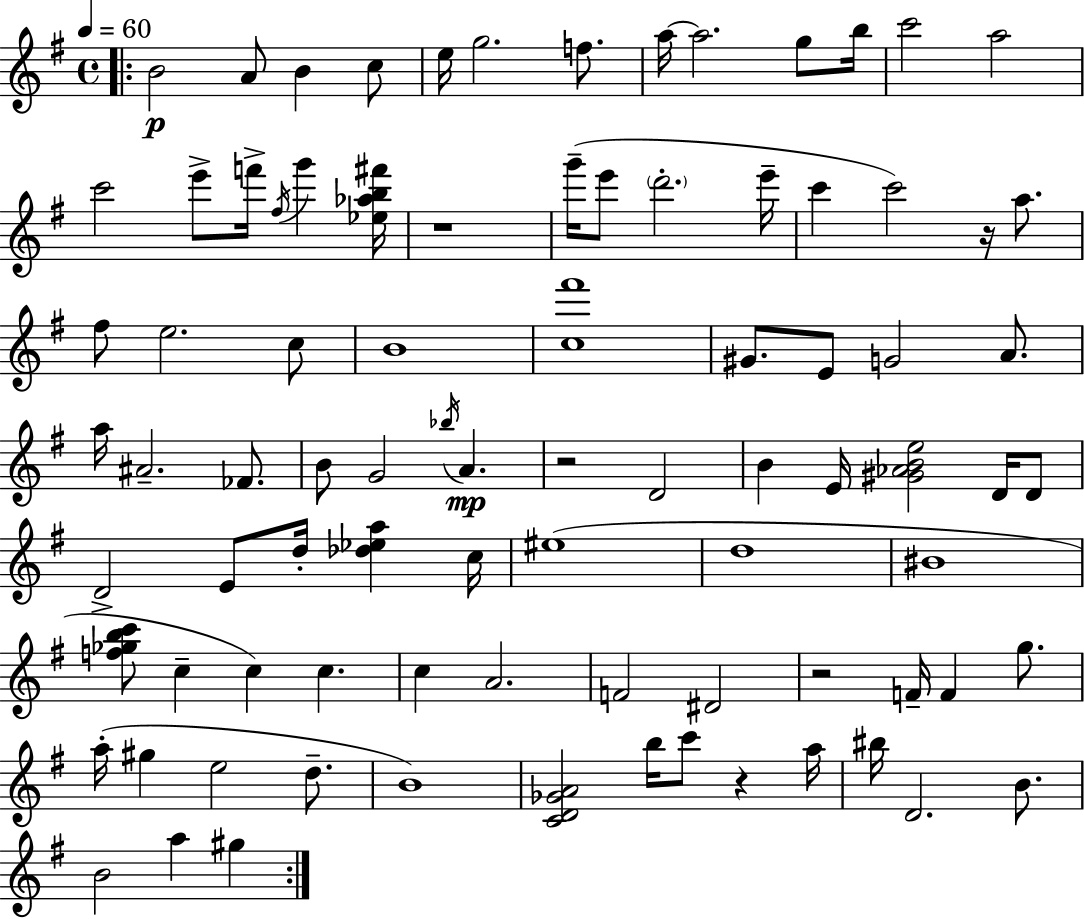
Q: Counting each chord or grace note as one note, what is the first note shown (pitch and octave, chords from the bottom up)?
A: B4